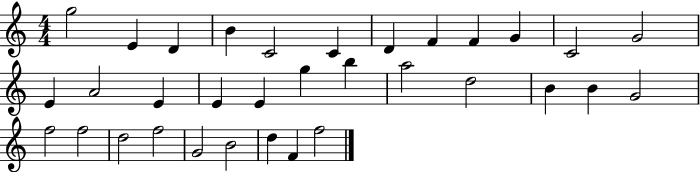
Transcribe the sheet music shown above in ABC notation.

X:1
T:
M:4/4
L:1/8
K:C
g4 E2 D2 | B2 C4 C2 | D2 F2 F2 G2 | C4 G4 |
E2 A4 E2 | E2 E2 g2 b2 | a4 d4 | B2 B2 G4 |
f4 f4 | d4 f4 | G4 B4 | d2 F2 f4 |]